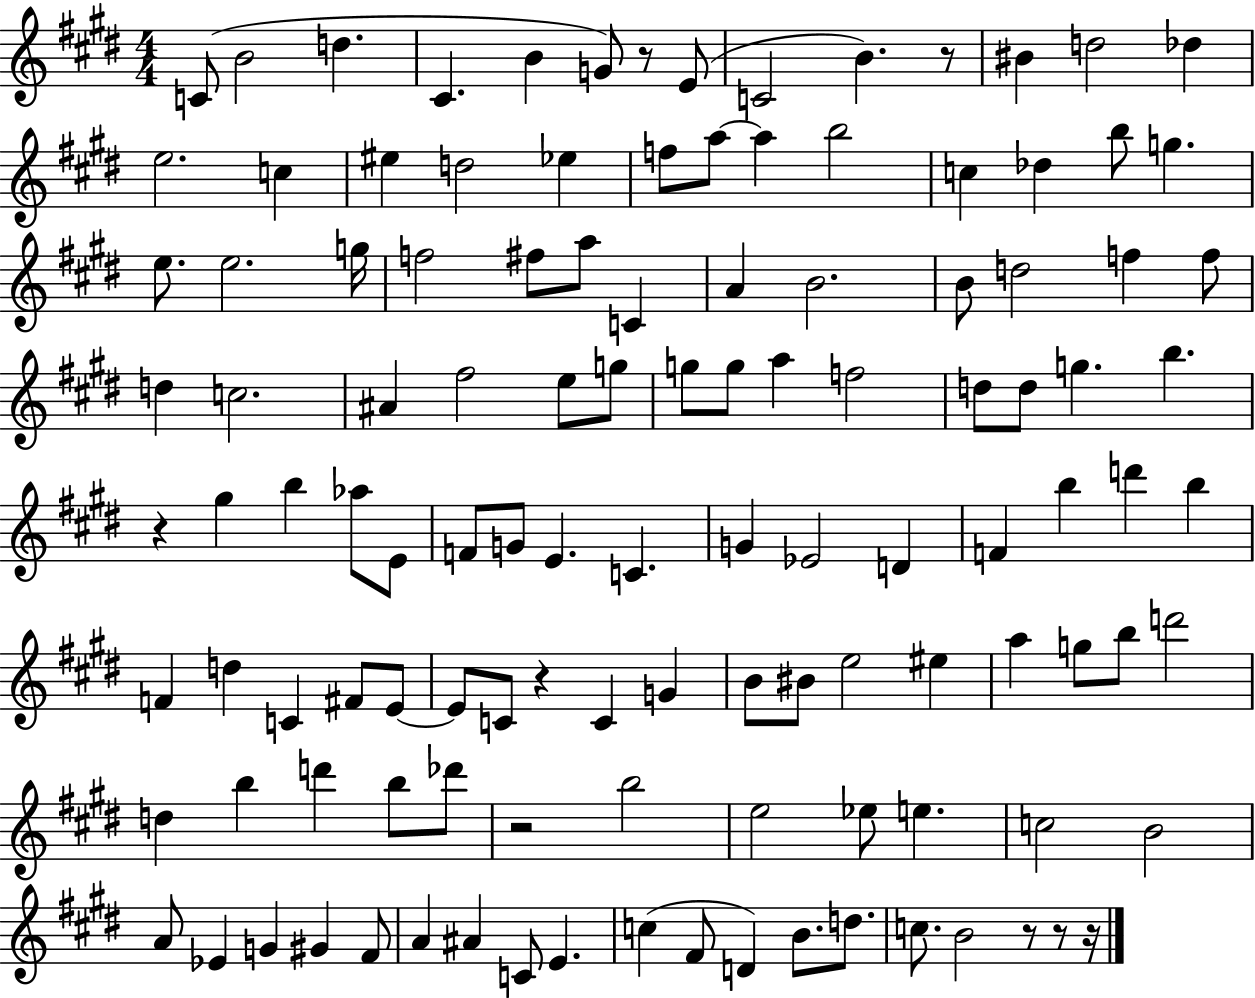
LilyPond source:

{
  \clef treble
  \numericTimeSignature
  \time 4/4
  \key e \major
  c'8( b'2 d''4. | cis'4. b'4 g'8) r8 e'8( | c'2 b'4.) r8 | bis'4 d''2 des''4 | \break e''2. c''4 | eis''4 d''2 ees''4 | f''8 a''8~ a''4 b''2 | c''4 des''4 b''8 g''4. | \break e''8. e''2. g''16 | f''2 fis''8 a''8 c'4 | a'4 b'2. | b'8 d''2 f''4 f''8 | \break d''4 c''2. | ais'4 fis''2 e''8 g''8 | g''8 g''8 a''4 f''2 | d''8 d''8 g''4. b''4. | \break r4 gis''4 b''4 aes''8 e'8 | f'8 g'8 e'4. c'4. | g'4 ees'2 d'4 | f'4 b''4 d'''4 b''4 | \break f'4 d''4 c'4 fis'8 e'8~ | e'8 c'8 r4 c'4 g'4 | b'8 bis'8 e''2 eis''4 | a''4 g''8 b''8 d'''2 | \break d''4 b''4 d'''4 b''8 des'''8 | r2 b''2 | e''2 ees''8 e''4. | c''2 b'2 | \break a'8 ees'4 g'4 gis'4 fis'8 | a'4 ais'4 c'8 e'4. | c''4( fis'8 d'4) b'8. d''8. | c''8. b'2 r8 r8 r16 | \break \bar "|."
}